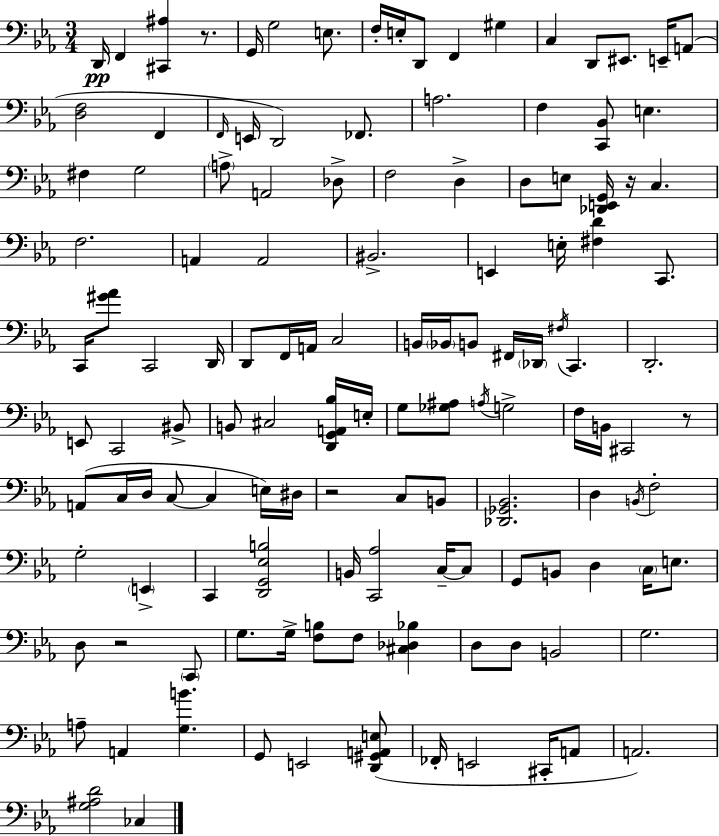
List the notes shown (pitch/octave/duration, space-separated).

D2/s F2/q [C#2,A#3]/q R/e. G2/s G3/h E3/e. F3/s E3/s D2/e F2/q G#3/q C3/q D2/e E#2/e. E2/s A2/e [D3,F3]/h F2/q {F2/s} E2/s D2/h Fb2/e. A3/h. F3/q [C2,Bb2]/e E3/q. F#3/q G3/h A3/e A2/h Db3/e F3/h D3/q D3/e E3/e [Db2,E2,G2]/s R/s C3/q. F3/h. A2/q A2/h B#2/h. E2/q E3/s [F#3,D4]/q C2/e. C2/s [G#4,Ab4]/e C2/h D2/s D2/e F2/s A2/s C3/h B2/s Bb2/s B2/e F#2/s Db2/s {F#3/s} C2/q. D2/h. E2/e C2/h B#2/e B2/e C#3/h [D2,G2,A2,Bb3]/s E3/s G3/e [Gb3,A#3]/e {A3/s} G3/h F3/s B2/s C#2/h R/e A2/e C3/s D3/s C3/e C3/q E3/s D#3/s R/h C3/e B2/e [Db2,Gb2,Bb2]/h. D3/q {B2/s} F3/h G3/h E2/q C2/q [D2,G2,Eb3,B3]/h B2/s [C2,Ab3]/h C3/s C3/e G2/e B2/e D3/q C3/s E3/e. D3/e R/h C2/e G3/e. G3/s [F3,B3]/e F3/e [C#3,Db3,Bb3]/q D3/e D3/e B2/h G3/h. A3/e A2/q [G3,B4]/q. G2/e E2/h [D2,G#2,A2,E3]/e Fb2/s E2/h C#2/s A2/e A2/h. [G3,A#3,D4]/h Cb3/q